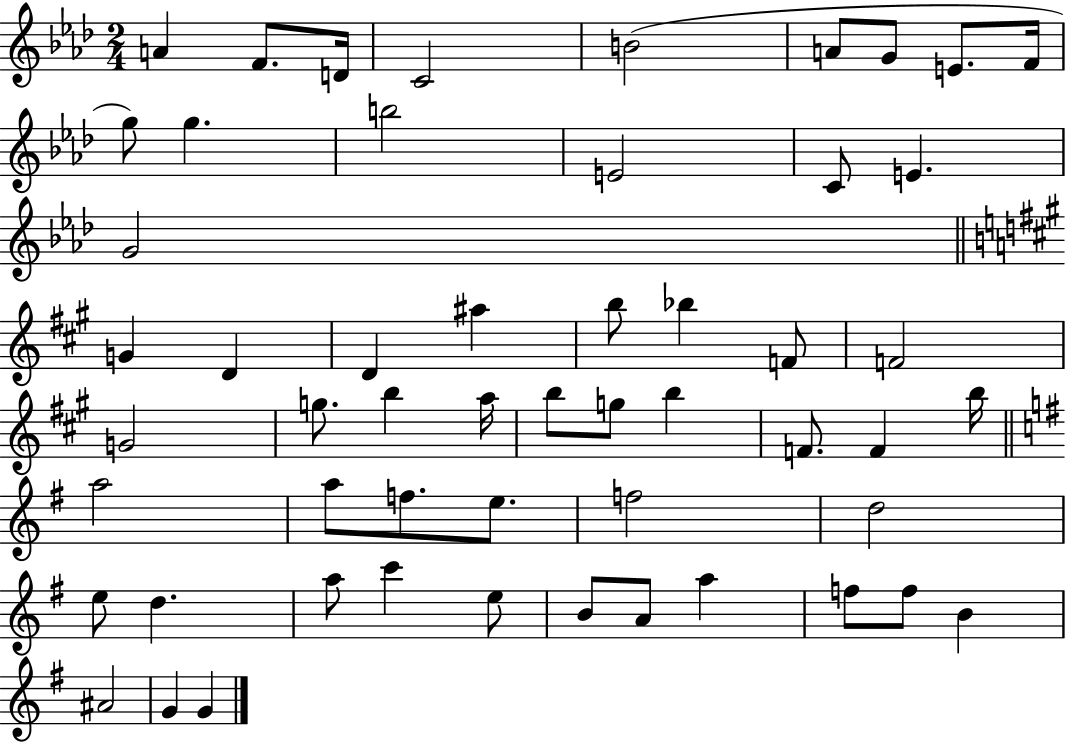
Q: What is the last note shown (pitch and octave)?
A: G4